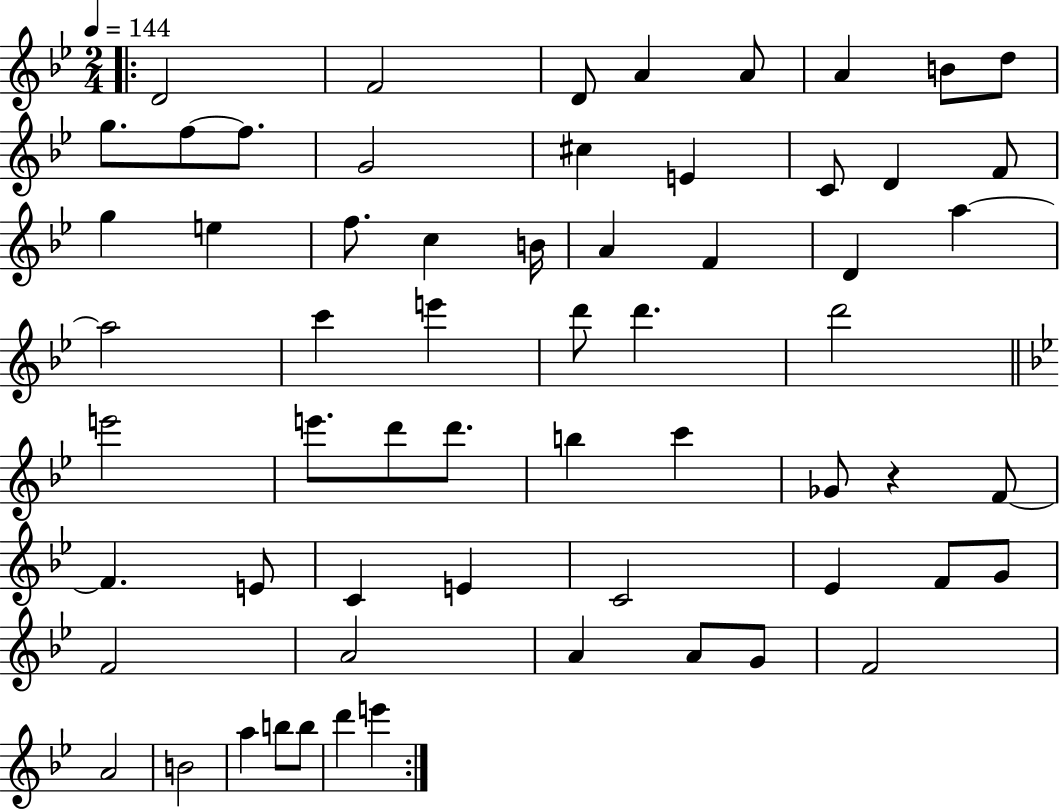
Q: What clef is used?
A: treble